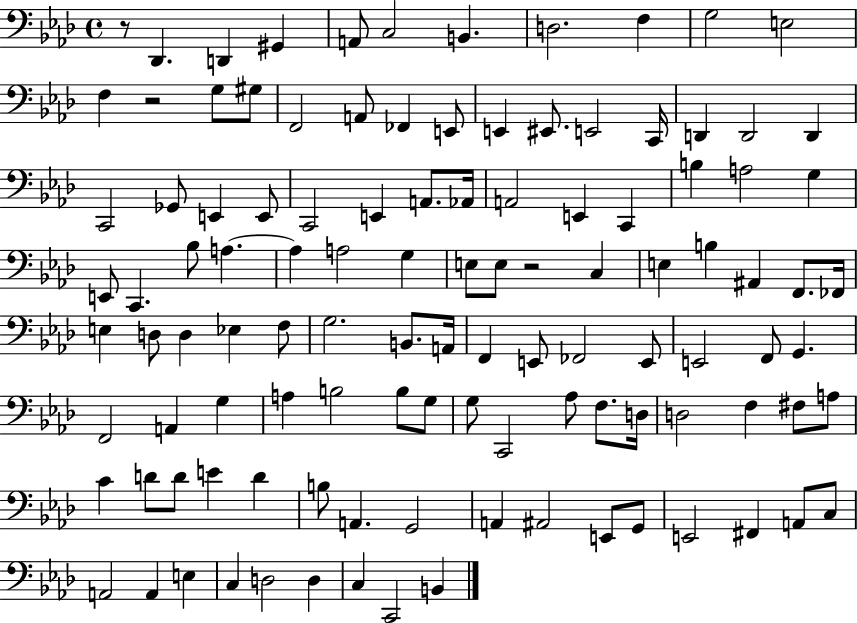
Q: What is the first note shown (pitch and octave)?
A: Db2